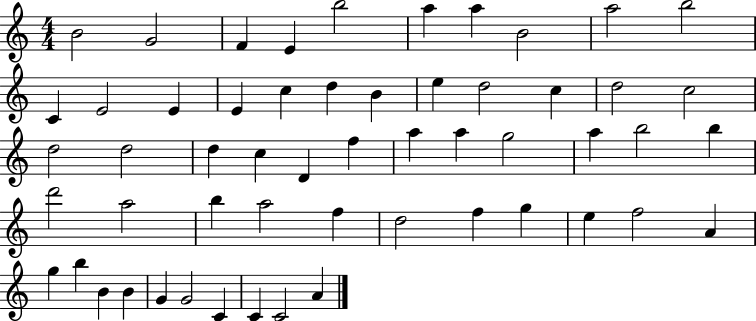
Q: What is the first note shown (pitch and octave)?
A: B4